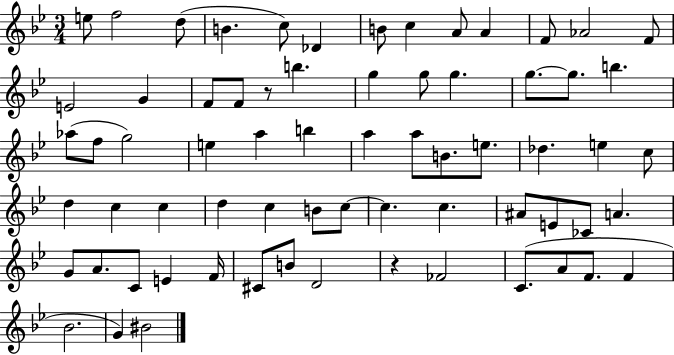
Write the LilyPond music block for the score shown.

{
  \clef treble
  \numericTimeSignature
  \time 3/4
  \key bes \major
  e''8 f''2 d''8( | b'4. c''8) des'4 | b'8 c''4 a'8 a'4 | f'8 aes'2 f'8 | \break e'2 g'4 | f'8 f'8 r8 b''4. | g''4 g''8 g''4. | g''8.~ g''8. b''4. | \break aes''8( f''8 g''2) | e''4 a''4 b''4 | a''4 a''8 b'8. e''8. | des''4. e''4 c''8 | \break d''4 c''4 c''4 | d''4 c''4 b'8 c''8~ | c''4. c''4. | ais'8 e'8 ces'8 a'4. | \break g'8 a'8. c'8 e'4 f'16 | cis'8 b'8 d'2 | r4 fes'2 | c'8.( a'8 f'8. f'4 | \break bes'2. | g'4) bis'2 | \bar "|."
}